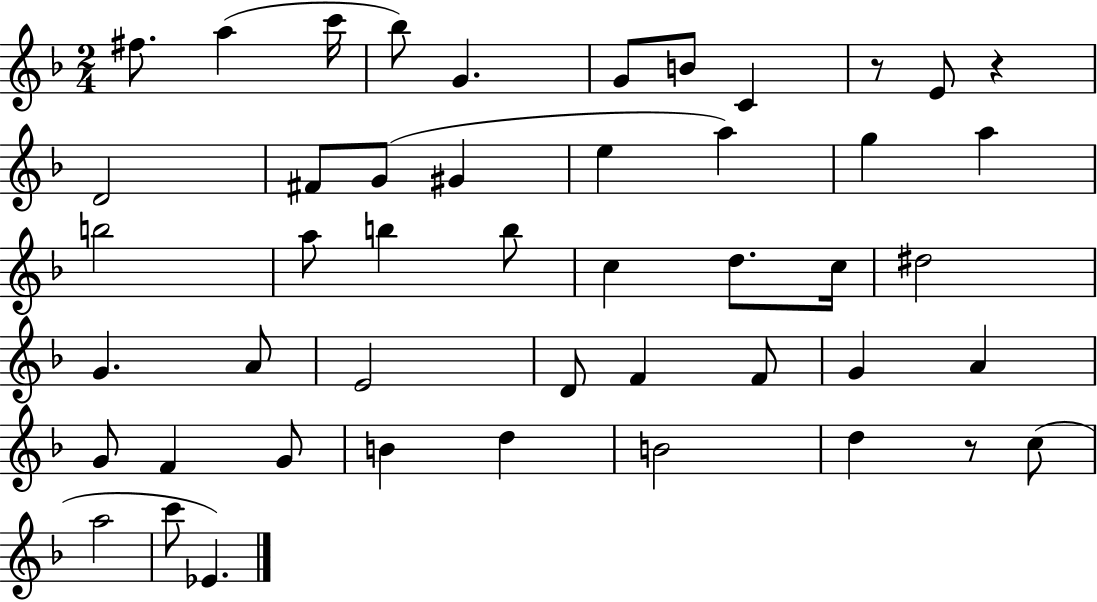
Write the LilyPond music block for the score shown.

{
  \clef treble
  \numericTimeSignature
  \time 2/4
  \key f \major
  fis''8. a''4( c'''16 | bes''8) g'4. | g'8 b'8 c'4 | r8 e'8 r4 | \break d'2 | fis'8 g'8( gis'4 | e''4 a''4) | g''4 a''4 | \break b''2 | a''8 b''4 b''8 | c''4 d''8. c''16 | dis''2 | \break g'4. a'8 | e'2 | d'8 f'4 f'8 | g'4 a'4 | \break g'8 f'4 g'8 | b'4 d''4 | b'2 | d''4 r8 c''8( | \break a''2 | c'''8 ees'4.) | \bar "|."
}